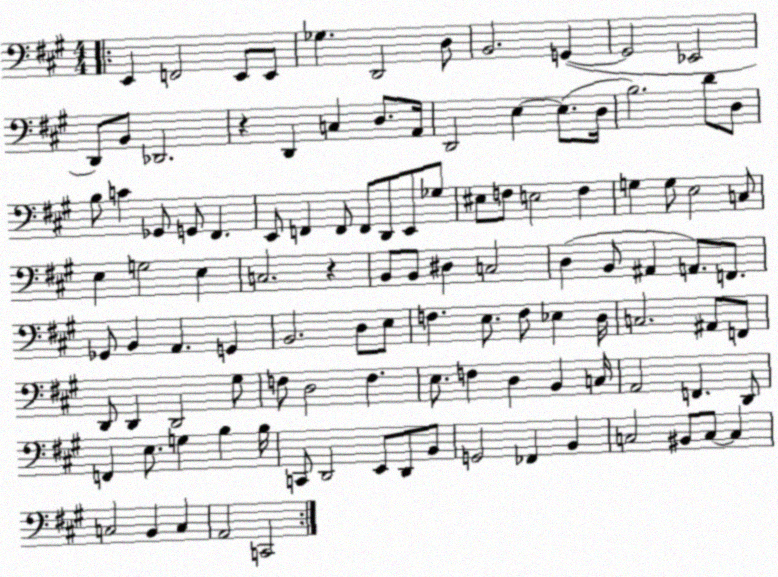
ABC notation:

X:1
T:
M:4/4
L:1/8
K:A clef=bass
|: E,,2 =F,,4 E,, E,, | _G,3 D,,4 D, | B,,6 (=G,,2- | =G,,4 _E,,4 |
D,,) B,, _D,,6 | z2 D,,2 =C,2 D,3/2 A,,/2 | D,,4 E,2- (E,3/2 D,/2 | B,6) D D, |
B, =C2 _G,, =G,, F,,3 | E,, =F,,2 =F,, =F,, D,, E,, _G, | ^E, =F, =E,4 =F,2 | =G,2 =G, E,4 =C, |
E,2 =G,4 E,2 | =C,6 z2 | B,, B,, ^D,2 =C,4 | (D,2 B,, ^A,,2 =A,,3/2) =F,,3/2 |
_G,, B,,2 A,,3 =G,,2 | B,,6 D, E, | =F,3 E,3/2 =F, _E,2 D,/2 | =C,6 ^A,, =F,, |
D,, D,,2 D,,4 G, | =F, D,4 =F,3 | E,3/2 =F,2 D,2 B,,2 =C,/2 | A,,4 =F,,3 D,, |
=F,,2 E,3/2 =G,2 B,2 B,/2 | =C,, D,,4 E,, D,, B,, | =G,,4 _F,,2 B,,2 | =C,4 ^B,, =C,- =C,2 |
=C,4 B,,2 =C,2 | A,,4 =C,,4 :|